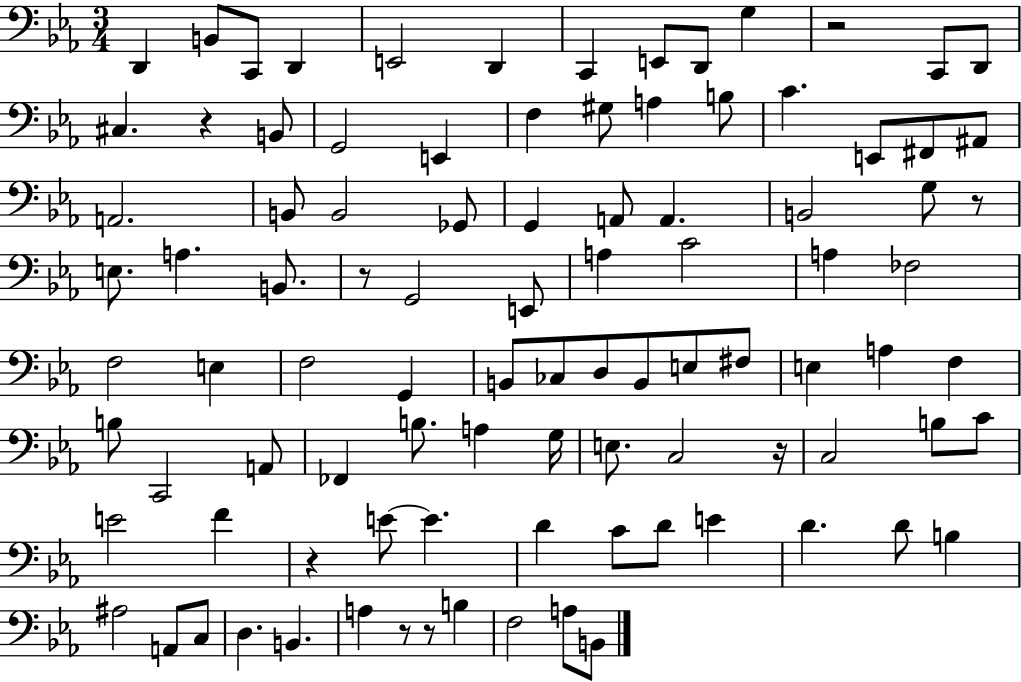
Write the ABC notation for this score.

X:1
T:
M:3/4
L:1/8
K:Eb clef=bass
D,,2 =B,, C,, D,,2 | =E,,4 D,,2 | C,,2 =E,, D,, G,2 | z4 C,, D,, |
^C,3 z2 =B,, | G,,4 =E,,2 | F,2 ^G, =A,2 =B, | C3 =E,, ^F,, ^A,, |
=A,,6 | =B,, =B,,4 _G,, | G,,2 =A,, =A,,3 | =B,,4 G, z |
=E,3/2 =A,3 =B,,3/2 | z G,,4 =E,, | =A,2 C4 | =A,2 _F,4 |
F,4 =E,2 | F,4 G,,2 | =B,, _C, D, =B,, =E, ^F, | =E,2 =A,2 F,2 |
=B, C,,4 =A,, | _F,,2 =B,3/2 =A,2 G,/2 | =E,3/2 C,4 z/2 | C,4 =B, C |
=E4 F2 | z2 =E- =E3 | D2 C D =E2 | D3 D =B,2 |
^A,4 =A,, C, | D,3 =B,,3 | =A,2 z z =B,2 | F,4 =A, =B,, |]